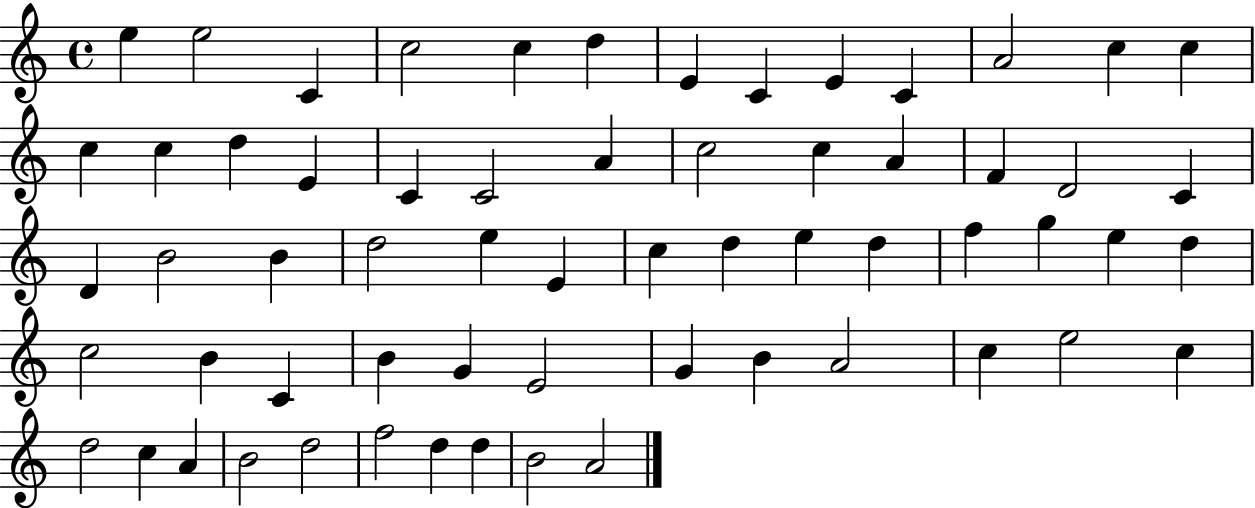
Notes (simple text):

E5/q E5/h C4/q C5/h C5/q D5/q E4/q C4/q E4/q C4/q A4/h C5/q C5/q C5/q C5/q D5/q E4/q C4/q C4/h A4/q C5/h C5/q A4/q F4/q D4/h C4/q D4/q B4/h B4/q D5/h E5/q E4/q C5/q D5/q E5/q D5/q F5/q G5/q E5/q D5/q C5/h B4/q C4/q B4/q G4/q E4/h G4/q B4/q A4/h C5/q E5/h C5/q D5/h C5/q A4/q B4/h D5/h F5/h D5/q D5/q B4/h A4/h